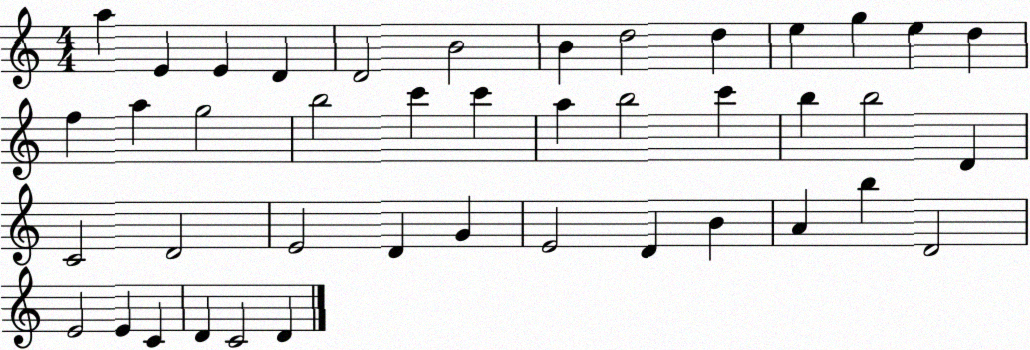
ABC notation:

X:1
T:
M:4/4
L:1/8
K:C
a2 E2 E2 D2 | D4 B4 | B2 d4 d2 | e2 g2 e2 d2 |
f2 a2 g4 | b4 c'2 c'2 | a2 b4 c'2 | b2 b4 D2 |
C4 D4 | E4 D2 G2 | E4 D2 B2 | A2 b2 D4 |
E4 E2 C2 | D2 C4 D2 |]